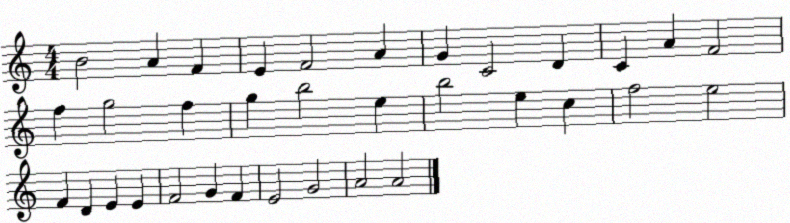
X:1
T:
M:4/4
L:1/8
K:C
B4 A2 F2 | E2 F4 A2 | G2 C4 D2 | C2 A2 F4 |
f2 g4 f2 | g2 b4 e2 | b4 e2 c2 | f4 e4 |
F2 D2 E2 E2 | F4 G2 F2 | E4 G4 | A4 A4 |]